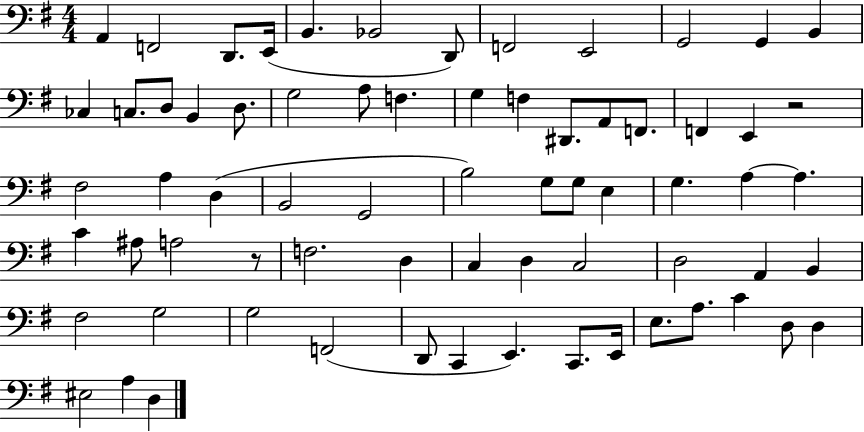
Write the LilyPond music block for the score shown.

{
  \clef bass
  \numericTimeSignature
  \time 4/4
  \key g \major
  a,4 f,2 d,8. e,16( | b,4. bes,2 d,8) | f,2 e,2 | g,2 g,4 b,4 | \break ces4 c8. d8 b,4 d8. | g2 a8 f4. | g4 f4 dis,8. a,8 f,8. | f,4 e,4 r2 | \break fis2 a4 d4( | b,2 g,2 | b2) g8 g8 e4 | g4. a4~ a4. | \break c'4 ais8 a2 r8 | f2. d4 | c4 d4 c2 | d2 a,4 b,4 | \break fis2 g2 | g2 f,2( | d,8 c,4 e,4.) c,8. e,16 | e8. a8. c'4 d8 d4 | \break eis2 a4 d4 | \bar "|."
}